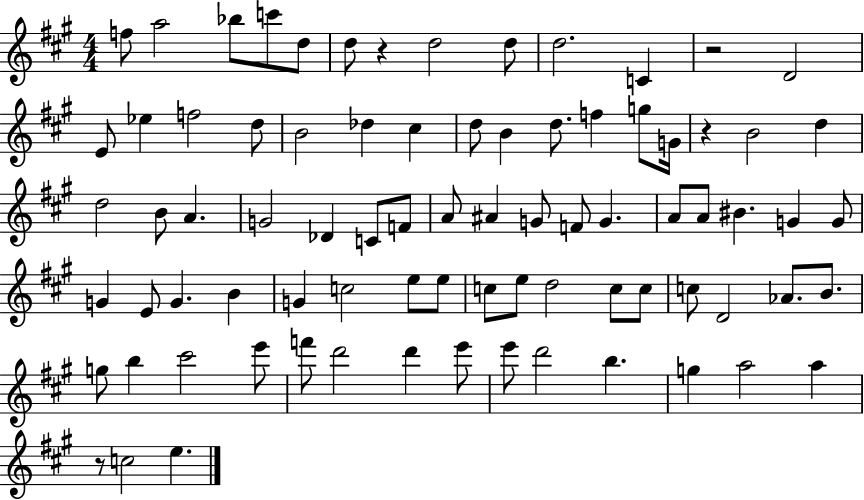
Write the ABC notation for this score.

X:1
T:
M:4/4
L:1/8
K:A
=f a4 _b =c' d | d z2 d4 d | d6 =C2 | z4 D4 |
E _e2 =f4 d | B4 _d2 c2 | d B2 d3/2 =f2 =g =G/2 | z2 B4 d2 |
d4 B A3 | =G4 _D2 =C =F | A ^A2 =G =F =G3 | A A ^B3 =G2 =G |
=G2 E =G3 B2 | =G2 =c4 e e | =c e d4 =c =c | =c D4 _A3/2 B3/2 |
=g b2 c'4 e' | =f' d'4 d'2 e' | e' d'4 b3 | =g2 a4 a2 |
z =c4 e3 |]